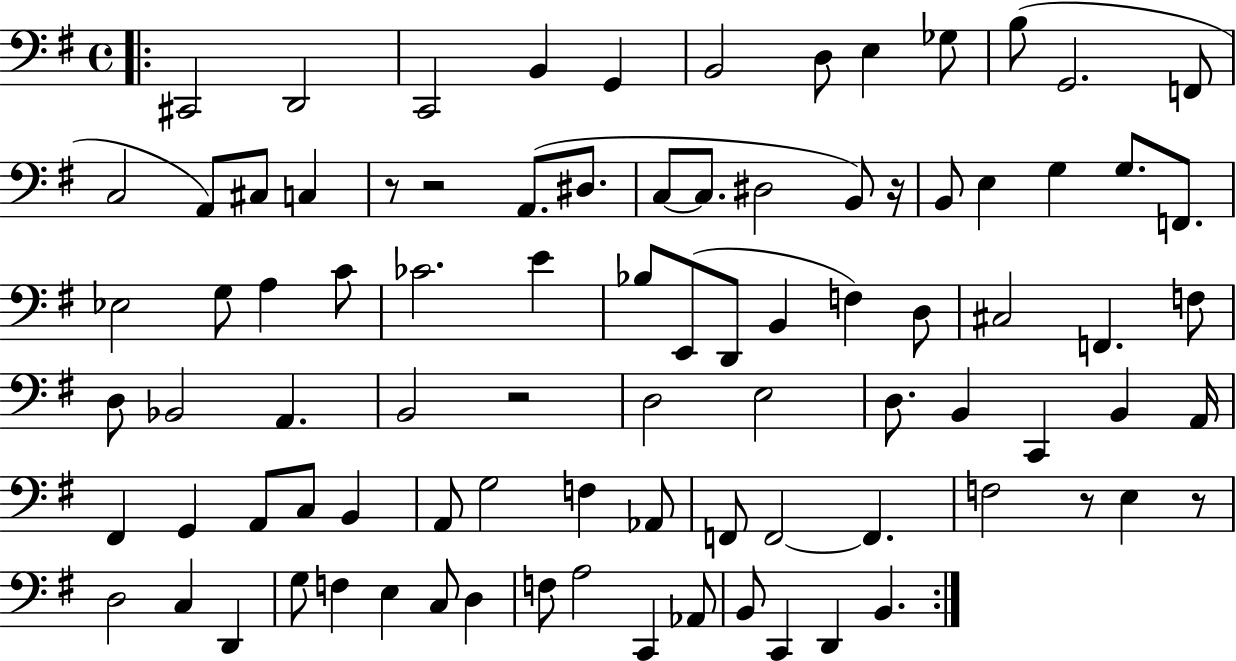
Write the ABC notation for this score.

X:1
T:
M:C
L:1/8
K:G clef=bass
|: ^C,,4 D,,4 | C,,4 B,,2 G,,2 | B,,4 D, E,2 _G, | (B, G,,6 =F,, |
C,4 A,,) ^C, =C,2 | z z4 (A,,3/2 ^D,3/2 | C,- C,3/2 ^D,4 B,,) z/2 | B,, E,2 G,2 G,3/2 =F,,3/2 |
_E,4 G, A,2 C | _C6 E2 | _B, (E,, D,, =B,,2 =F,2) D, | ^C,4 =F,,3 =F, |
D, _B,,4 A,,3 | B,,4 z4 | D,4 E,4 | D,3/2 B,,2 C,,2 B,,2 A,,/2 |
F,,2 G,,2 A,, C, B,,2 | A,, G,4 =F,2 _A,, | =F,, =F,,4- =F,,3 | =F,4 z E,2 z |
D,4 C,2 D,,2 | G, =F,2 E,2 C, D,2 | =F, A,4 C,,2 _A,, | B,, C,,2 D,,2 B,,3 :|